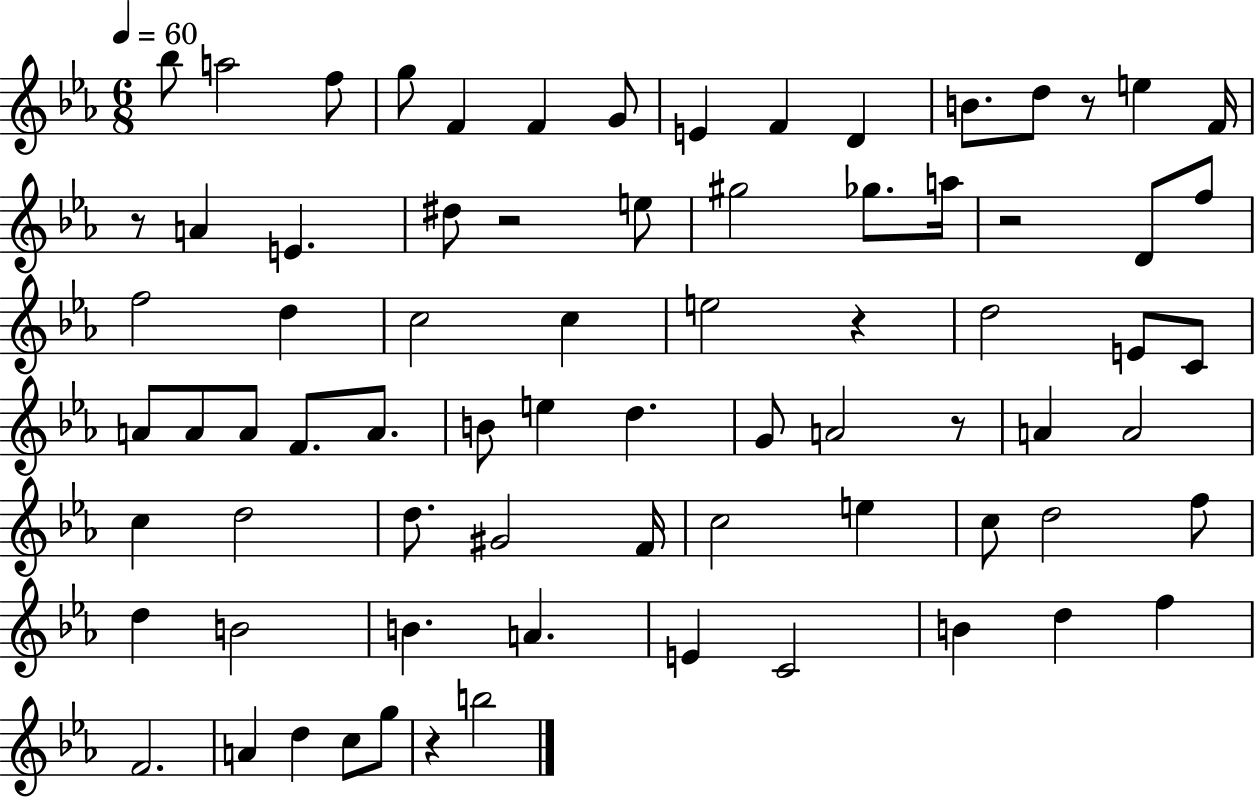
Bb5/e A5/h F5/e G5/e F4/q F4/q G4/e E4/q F4/q D4/q B4/e. D5/e R/e E5/q F4/s R/e A4/q E4/q. D#5/e R/h E5/e G#5/h Gb5/e. A5/s R/h D4/e F5/e F5/h D5/q C5/h C5/q E5/h R/q D5/h E4/e C4/e A4/e A4/e A4/e F4/e. A4/e. B4/e E5/q D5/q. G4/e A4/h R/e A4/q A4/h C5/q D5/h D5/e. G#4/h F4/s C5/h E5/q C5/e D5/h F5/e D5/q B4/h B4/q. A4/q. E4/q C4/h B4/q D5/q F5/q F4/h. A4/q D5/q C5/e G5/e R/q B5/h